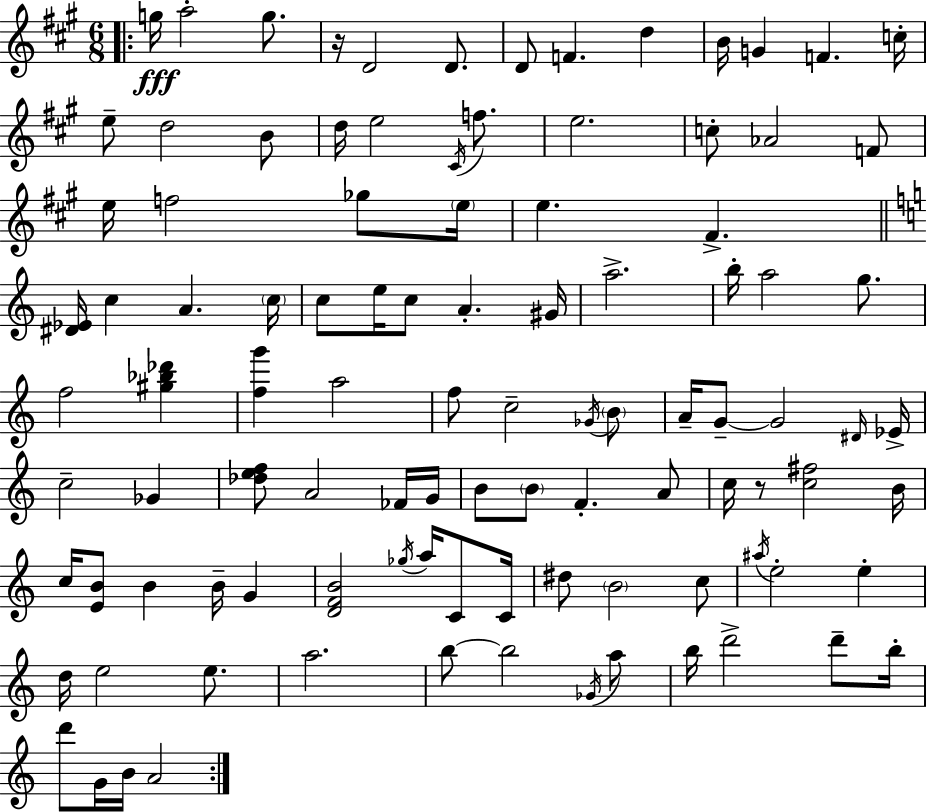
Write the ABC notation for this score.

X:1
T:
M:6/8
L:1/8
K:A
|: !fff!=g/2 .a4 =g3/2 | z/2 D4 D3/2 | D =F3 d2 | B/2 =G2 =F3 .=c/2 |
!tenuto!e d4 B | d/2 e4 {/C/2} =f3/2 | e6 | .=c _A4 =F |
e/2 =f4 _g e/2 | e3 !accent!F3 ||
K:Am
[^D_E]/2 c2 A3 c/2 | c e/2 c .A3 ^G/2 | !accent!a6 | .b/2 a4 g3/2 |
f4 [^g_b_d']2 | [fg']2 a4 | f !tenuto!c4 {/_G/2} B | !tenuto!A/2 !tenuto!G- G4 {^D/2} !accent!_E/2 |
!tenuto!c4 _G2 | [_def] A4 _F/2 G/2 | B B .F3 A | c/2 z [c^f]4 B/2 |
c/2 [EB] B2 !tenuto!B/2 G2 | [DFB]4 {/_g/2} a/2 C C/2 | ^d B4 c | {/^a/2} .e4 .e2 |
d/2 e4 e3/2 | a6 | b- b4 {/_G/2} a | b/2 !accent!d'4 !tenuto!d' .b/2 |
d' G/2 B/2 A4 :|